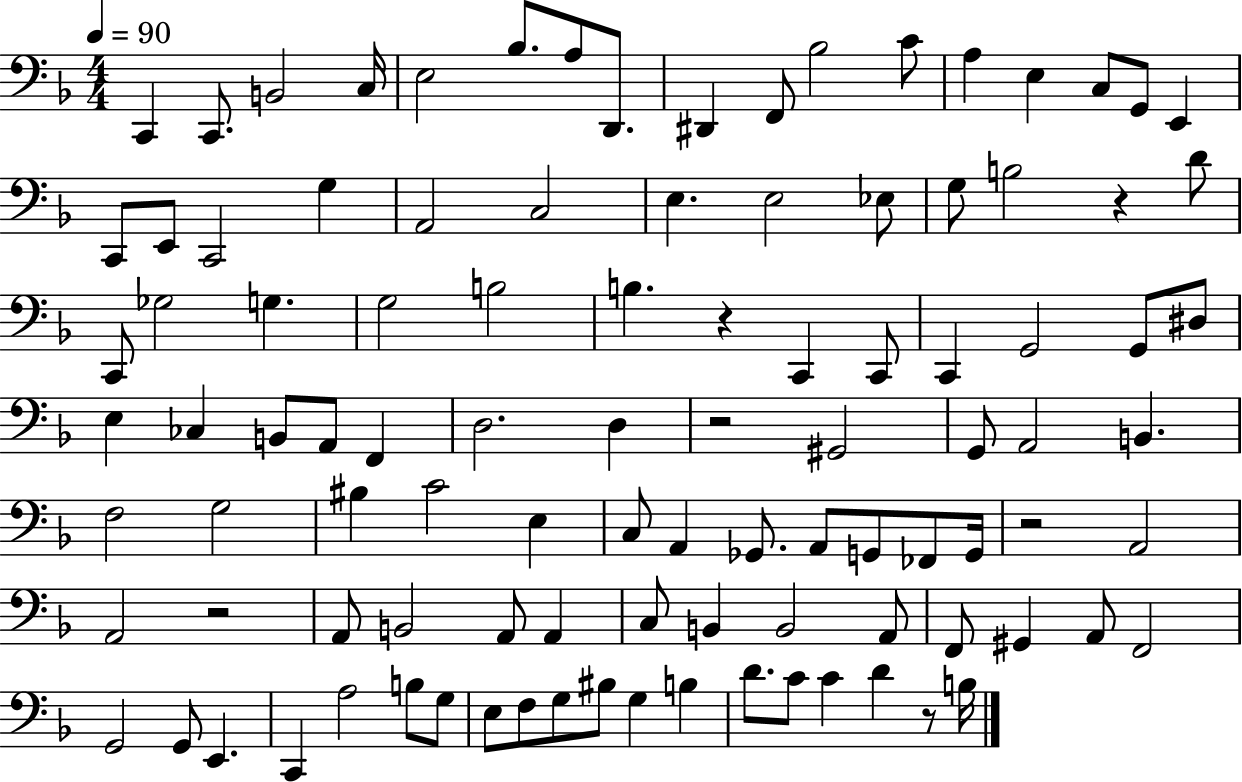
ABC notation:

X:1
T:
M:4/4
L:1/8
Q:1/4=90
K:F clef=bass
C,,2 C,,3/2 =B,,4 C,/2 | E,4 B,3/2 A, D,,3/2 | ^D,,2 F,, B,4 C | A,2 E,2 C, G,, E,,2 |
C,, E,, C,,4 G,2 | A,,4 C,4 | E,3 E,4 _E, | G, =B,4 z2 D |
C,, _G,4 =G,3 | G,4 =B,4 | =B,3 z2 C,,2 C,, | C,,2 G,,4 G,, ^D, |
E,2 _C,2 =B,, A,, F,,2 | D,6 D,2 | z4 ^G,,4 | G,, A,,4 =B,,3 |
F,4 G,4 | ^B,2 C4 E,2 | C, A,,2 _G,,3/2 A,, =G,, _F,, =G,,/2 | z4 A,,4 |
A,,4 z4 | A,, =B,,4 A,, A,,2 | C, =B,,2 =B,,4 A,, | F,, ^G,,2 A,, F,,4 |
G,,4 G,, E,,3 | C,,2 A,4 =B, G, | E, F, G, ^B, G,2 =B,2 | D3/2 C C2 D2 z =B,/2 |]